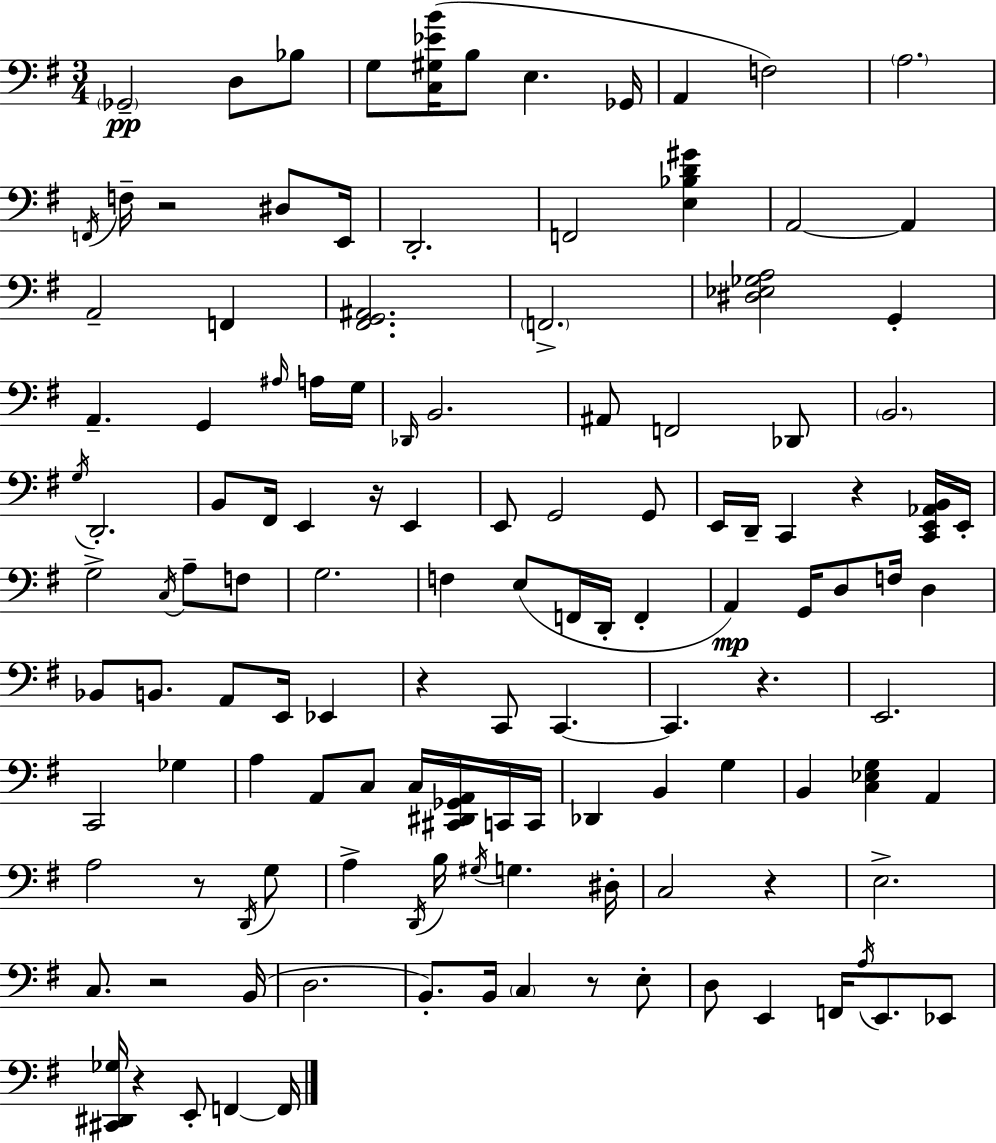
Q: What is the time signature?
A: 3/4